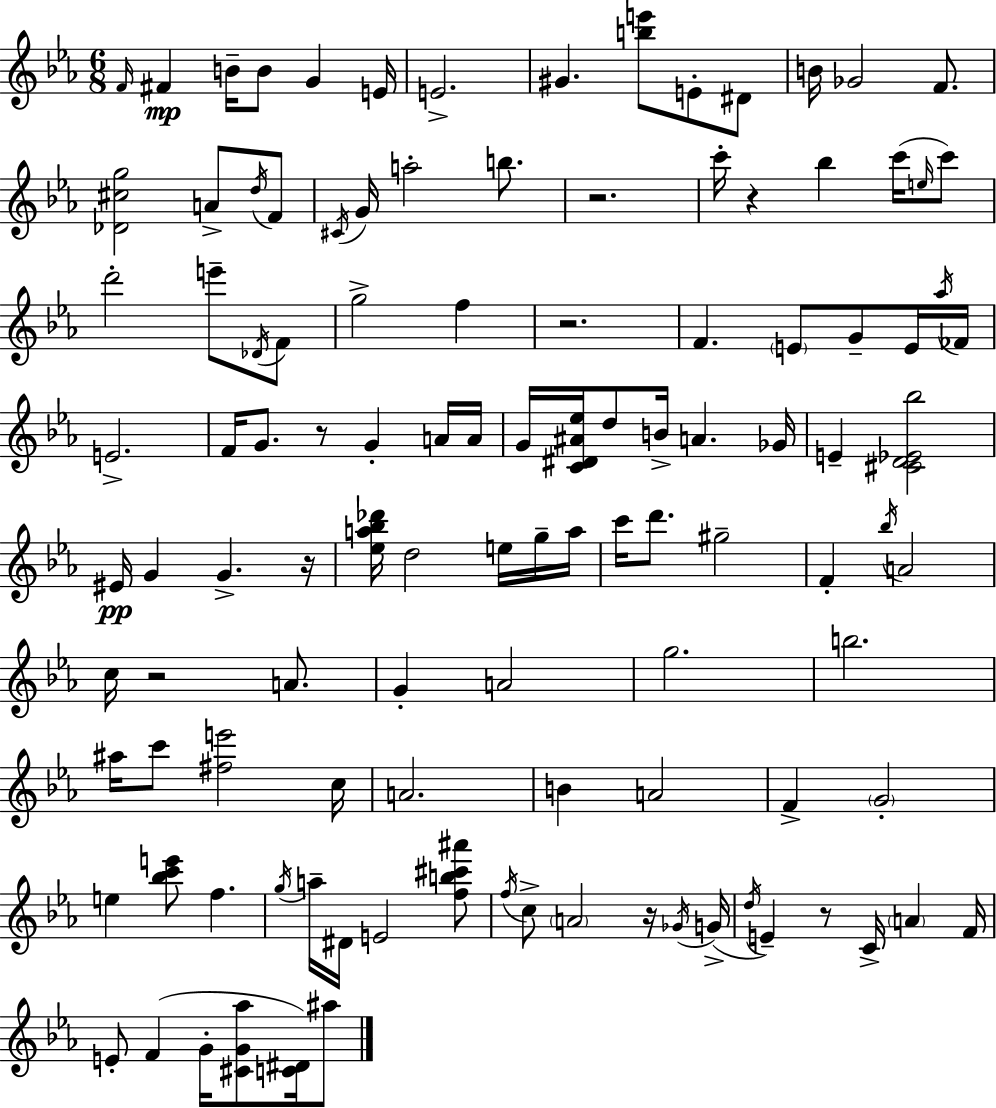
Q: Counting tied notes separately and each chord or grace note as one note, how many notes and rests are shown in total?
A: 114